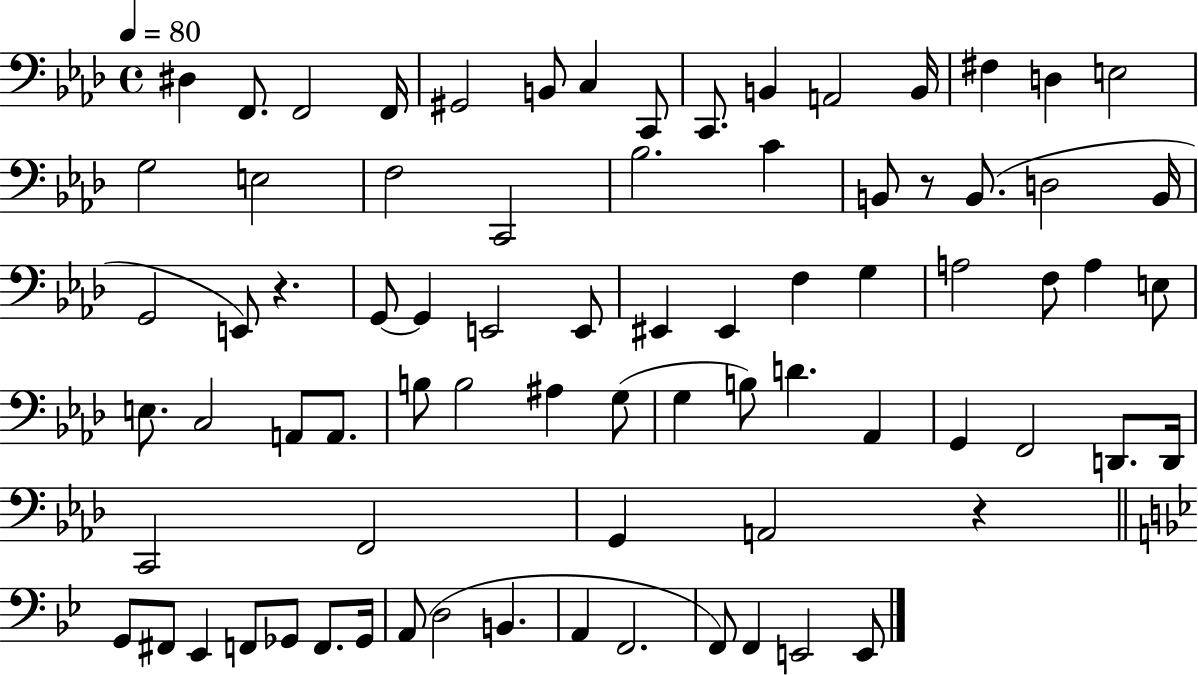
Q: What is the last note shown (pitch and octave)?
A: E2